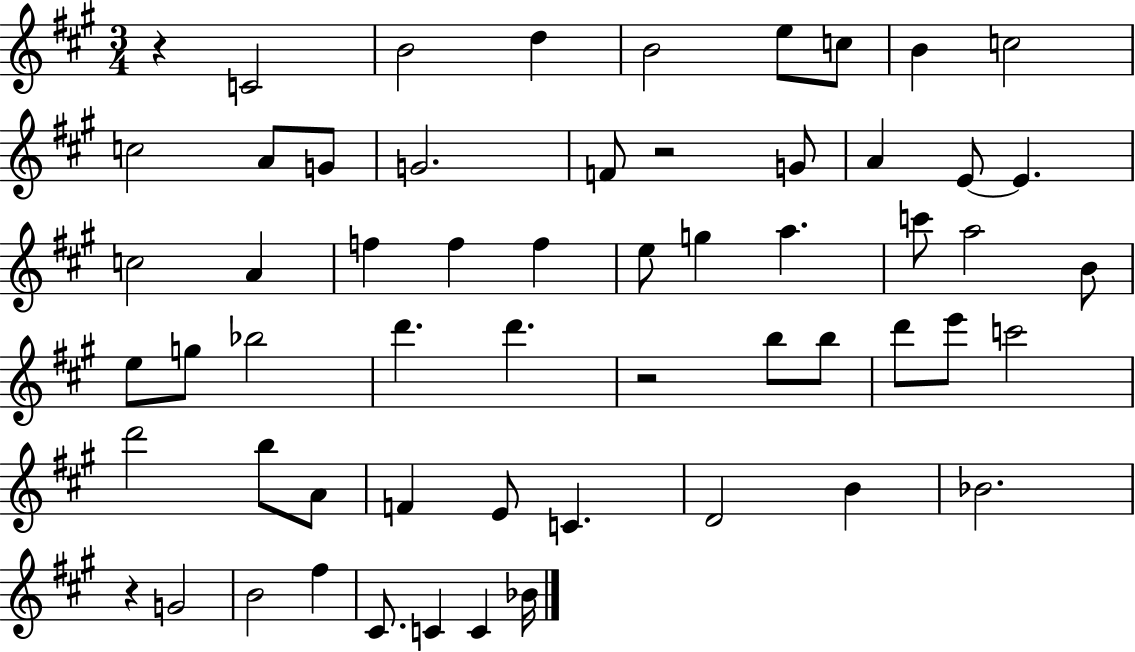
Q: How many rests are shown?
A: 4